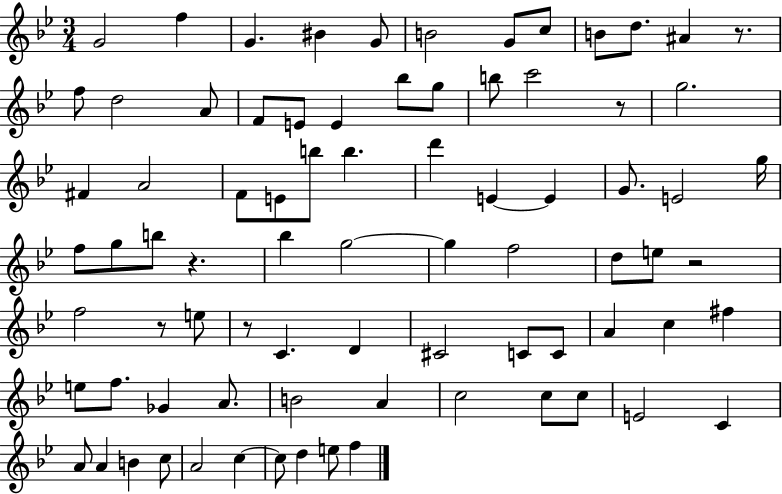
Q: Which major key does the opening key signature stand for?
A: Bb major